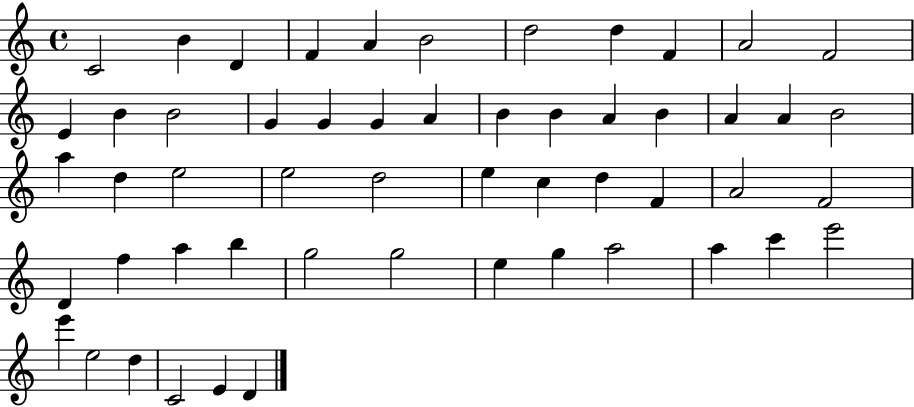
{
  \clef treble
  \time 4/4
  \defaultTimeSignature
  \key c \major
  c'2 b'4 d'4 | f'4 a'4 b'2 | d''2 d''4 f'4 | a'2 f'2 | \break e'4 b'4 b'2 | g'4 g'4 g'4 a'4 | b'4 b'4 a'4 b'4 | a'4 a'4 b'2 | \break a''4 d''4 e''2 | e''2 d''2 | e''4 c''4 d''4 f'4 | a'2 f'2 | \break d'4 f''4 a''4 b''4 | g''2 g''2 | e''4 g''4 a''2 | a''4 c'''4 e'''2 | \break e'''4 e''2 d''4 | c'2 e'4 d'4 | \bar "|."
}